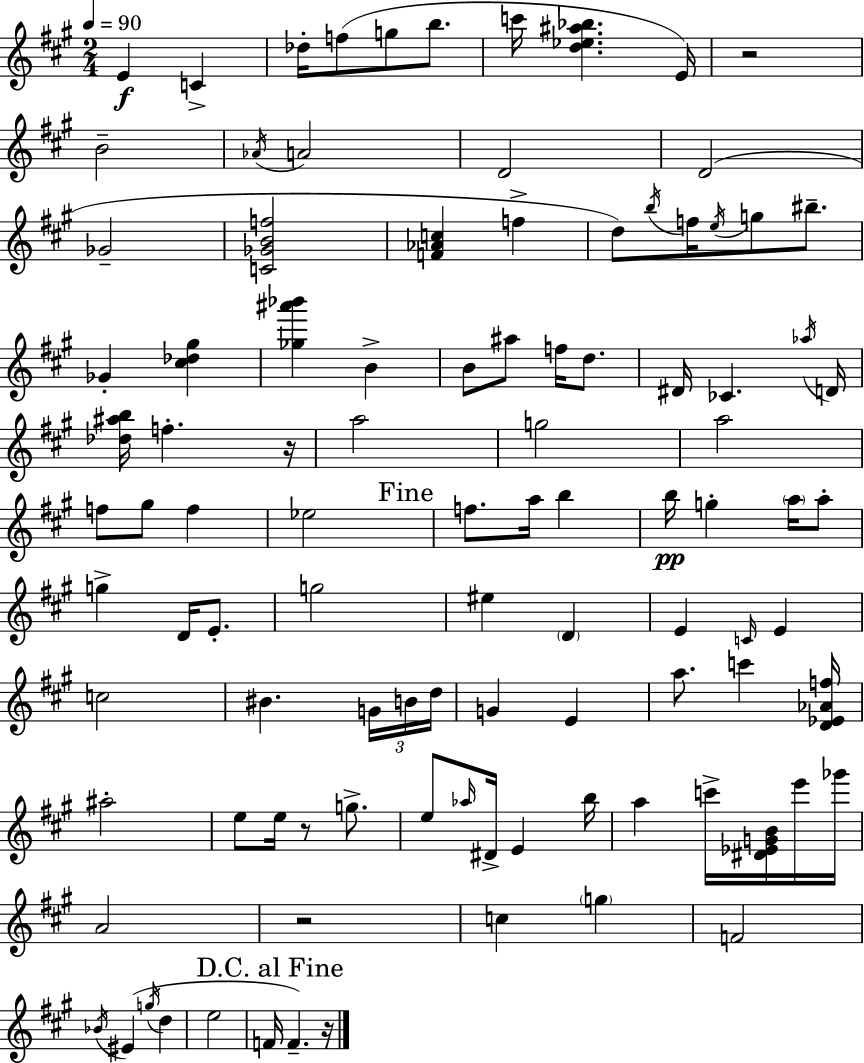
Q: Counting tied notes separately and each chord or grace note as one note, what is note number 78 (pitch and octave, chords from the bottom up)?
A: D#4